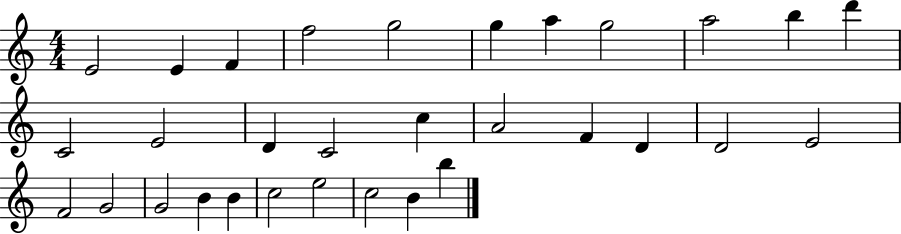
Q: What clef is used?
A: treble